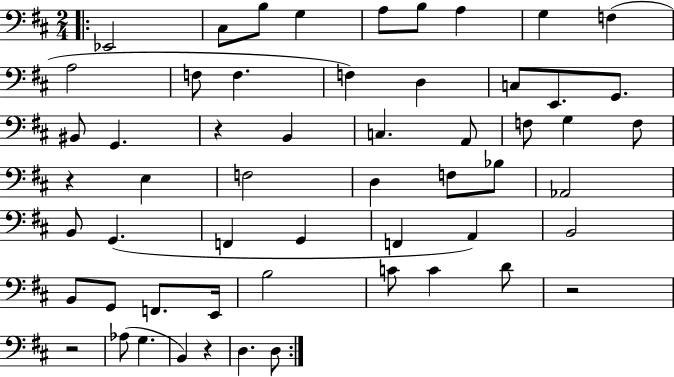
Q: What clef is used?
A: bass